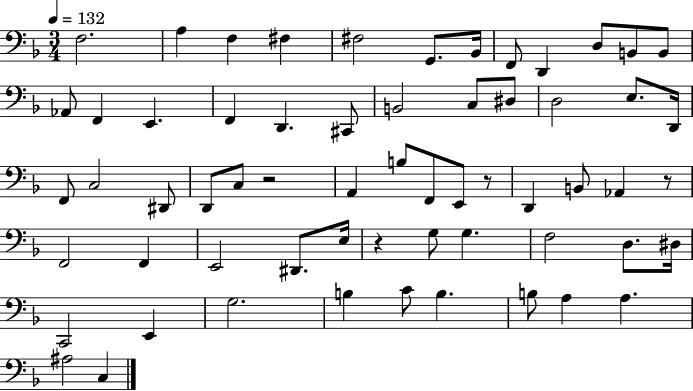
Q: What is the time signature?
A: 3/4